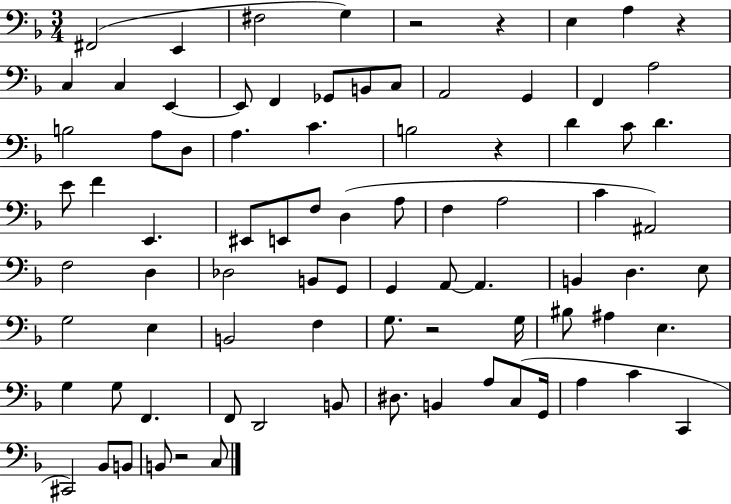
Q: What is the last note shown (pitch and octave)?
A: C3